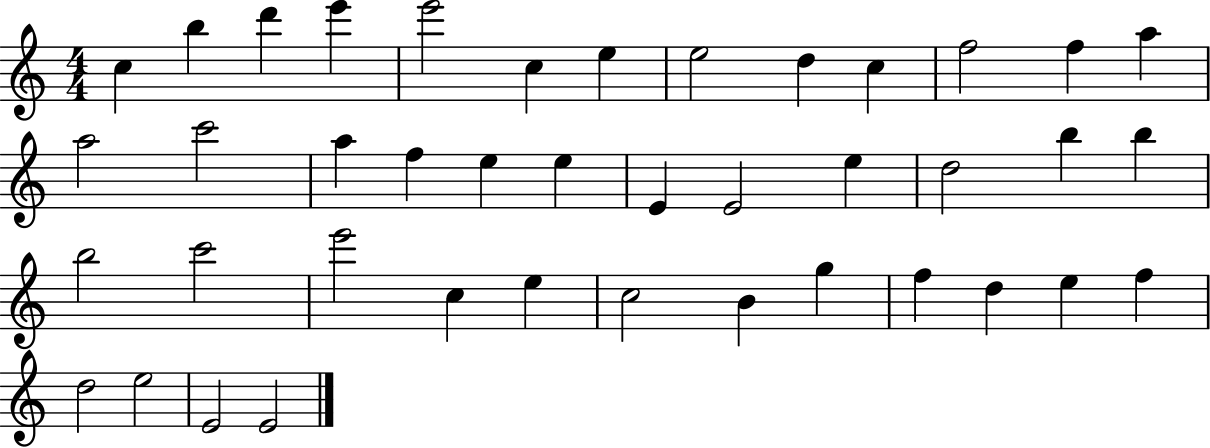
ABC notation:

X:1
T:
M:4/4
L:1/8
K:C
c2 b2 d'2 e'2 | e'4 c2 e2 | e4 d2 c2 | f4 f2 a2 |
a4 c'4 | a2 f2 e2 e2 | E2 E4 e2 | d4 b2 b2 |
b4 c'4 | e'4 c2 e2 | c4 B2 g2 | f2 d2 e2 f2 |
d4 e4 | E4 E4 |]